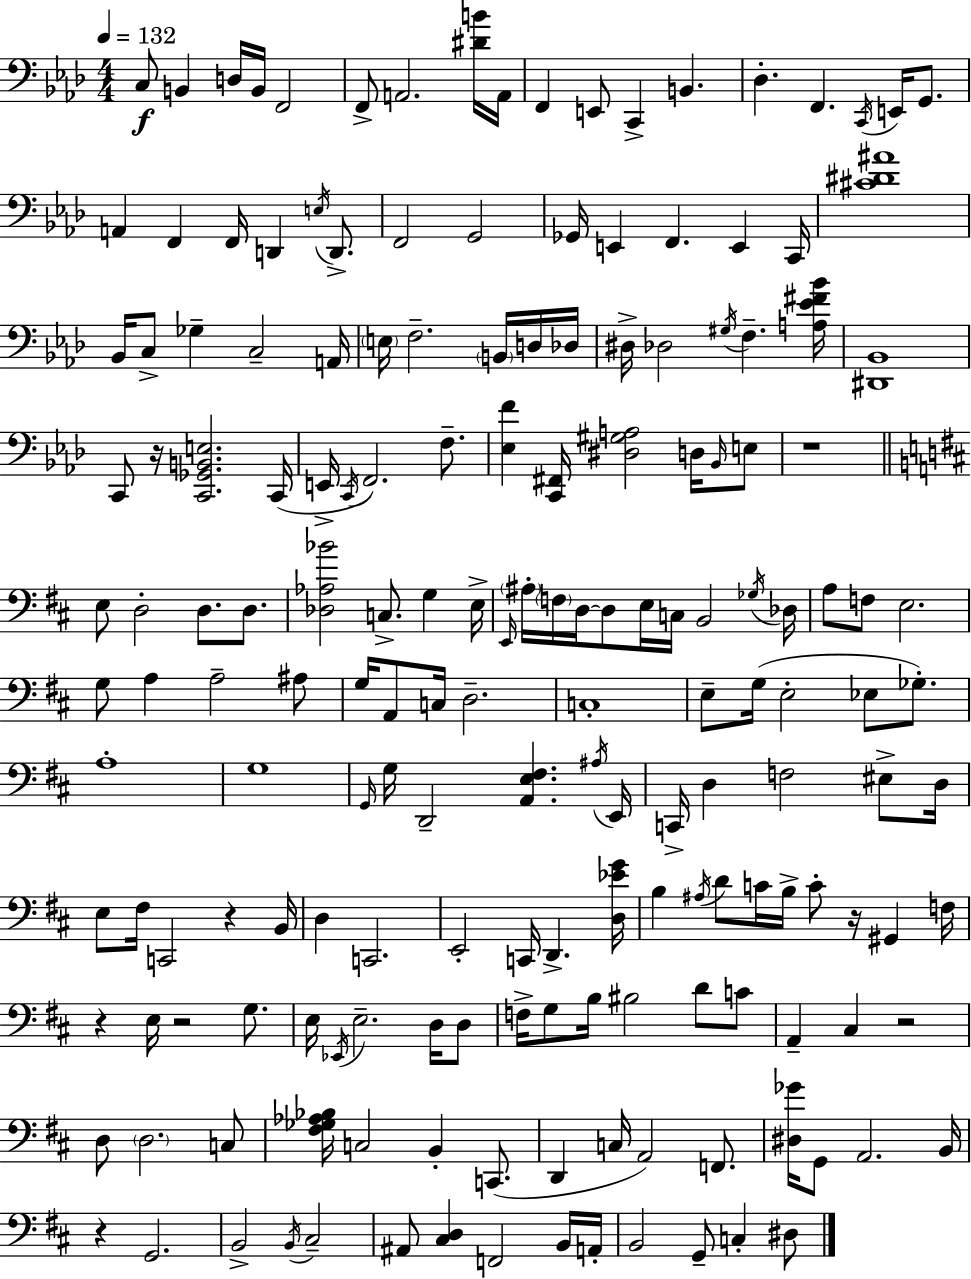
{
  \clef bass
  \numericTimeSignature
  \time 4/4
  \key f \minor
  \tempo 4 = 132
  c8\f b,4 d16 b,16 f,2 | f,8-> a,2. <dis' b'>16 a,16 | f,4 e,8 c,4-> b,4. | des4.-. f,4. \acciaccatura { c,16 } e,16 g,8. | \break a,4 f,4 f,16 d,4 \acciaccatura { e16 } d,8.-> | f,2 g,2 | ges,16 e,4 f,4. e,4 c,16 | <cis' dis' ais'>1 | \break bes,16 c8-> ges4-- c2-- a,16 | \parenthesize e16 f2.-- \parenthesize b,16 d16 des16 | dis16-> des2 \acciaccatura { gis16 } f4.-- <a ees' fis' bes'>16 | <dis, bes,>1 | \break c,8 r16 <c, ges, b, e>2. c,16( | e,16-> \acciaccatura { c,16 }) f,2. f8.-- | <ees f'>4 <c, fis,>16 <dis gis a>2 d16 \grace { bes,16 } e8 | r1 | \break \bar "||" \break \key b \minor e8 d2-. d8. d8. | <des aes bes'>2 c8.-> g4 e16-> | \grace { e,16 } \parenthesize ais16-. \parenthesize f16 d16~ d8 e16 c16 b,2 \acciaccatura { ges16 } des16 | a8 f8 e2. | \break g8 a4 a2-- ais8 | g16 a,8 c16 d2.-- | c1-. | e8-- g16( e2-. ees8 ges8.-.) | \break a1-. | g1 | \grace { g,16 } g16 d,2-- <a, e fis>4. \acciaccatura { ais16 } e,16 | c,16-> d4 f2 eis8-> d16 | \break e8 fis16 c,2 r4 b,16 | d4 c,2. | e,2-. c,16 d,4.-> <d ees' g'>16 | b4 \acciaccatura { ais16 } d'8 c'16 b16-> c'8-. r16 gis,4 f16 | \break r4 e16 r2 g8. | e16 \acciaccatura { ees,16 } e2.-- d16 d8 | f16-> g8 b16 bis2 d'8 c'8 | a,4-- cis4 r2 | \break d8 \parenthesize d2. c8 | <fis ges aes bes>16 c2 b,4-. c,8.( | d,4 c16 a,2) f,8. | <dis ges'>16 g,8 a,2. b,16 | \break r4 g,2. | b,2-> \acciaccatura { b,16 } cis2-- | ais,8 <cis d>4 f,2 b,16 a,16-. | b,2 g,8-- c4-. dis8 | \break \bar "|."
}